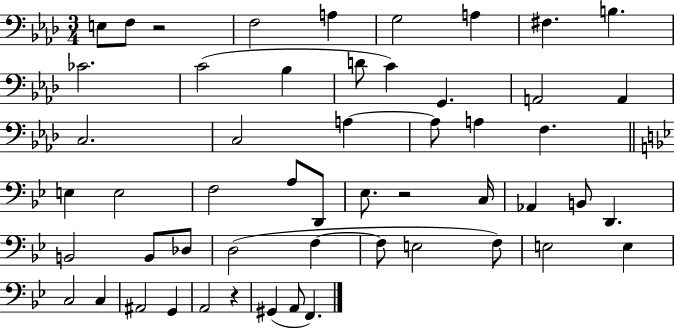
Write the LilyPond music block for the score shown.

{
  \clef bass
  \numericTimeSignature
  \time 3/4
  \key aes \major
  e8 f8 r2 | f2 a4 | g2 a4 | fis4. b4. | \break ces'2. | c'2( bes4 | d'8 c'4) g,4. | a,2 a,4 | \break c2. | c2 a4~ | a8 a4 f4. | \bar "||" \break \key g \minor e4 e2 | f2 a8 d,8 | ees8. r2 c16 | aes,4 b,8 d,4. | \break b,2 b,8 des8 | d2( f4~ | f8 e2 f8) | e2 e4 | \break c2 c4 | ais,2 g,4 | a,2 r4 | gis,4( a,8 f,4.) | \break \bar "|."
}